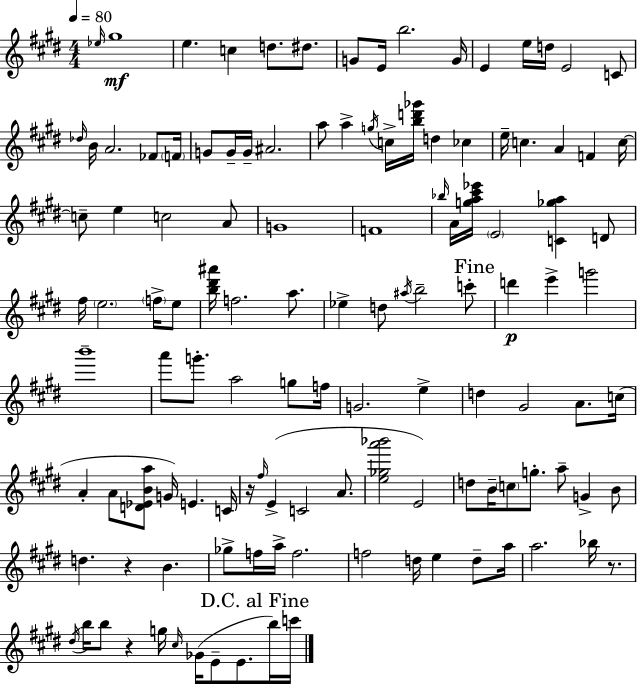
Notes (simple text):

{Eb5/s} G#5/w E5/q. C5/q D5/e. D#5/e. G4/e E4/s B5/h. G4/s E4/q E5/s D5/s E4/h C4/e {Db5/s} B4/s A4/h. Fb4/e F4/s G4/e G4/s G4/s A#4/h. A5/e A5/q {G5/s} C5/s [B5,D6,Gb6]/s D5/q Cb5/q E5/s C5/q. A4/q F4/q C5/s C5/e E5/q C5/h A4/e G4/w F4/w {Bb5/s} A4/s [G5,A5,C#6,Eb6]/s E4/h [C4,Gb5,A5]/q D4/e F#5/s E5/h. F5/s E5/e [B5,D#6,A#6]/s F5/h. A5/e. Eb5/q D5/e {A#5/s} B5/h C6/e D6/q E6/q G6/h B6/w A6/e G6/e. A5/h G5/e F5/s G4/h. E5/q D5/q G#4/h A4/e. C5/s A4/q A4/e [D4,Eb4,B4,A5]/e G4/s E4/q. C4/s R/s {F#5/s} E4/q C4/h A4/e. [E5,Gb5,A6,Bb6]/h E4/h D5/e B4/s C5/e G5/e. A5/e G4/q B4/e D5/q. R/q B4/q. Gb5/e F5/s A5/s F5/h. F5/h D5/s E5/q D5/e A5/s A5/h. Bb5/s R/e. {D#5/s} B5/s B5/e R/q G5/s {C#5/s} Gb4/s E4/e E4/e. B5/s C6/s